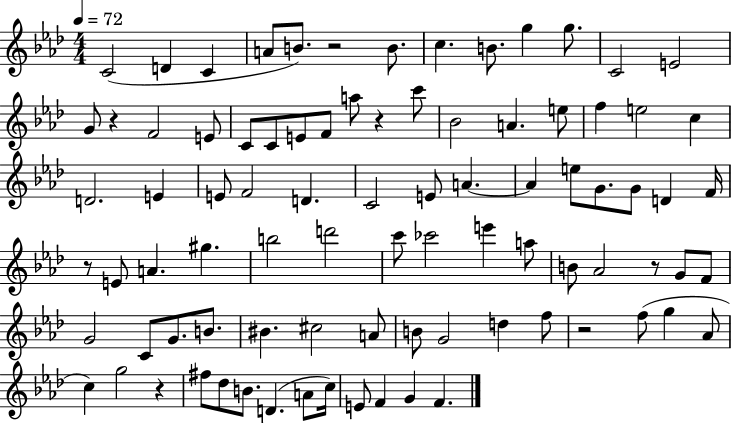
C4/h D4/q C4/q A4/e B4/e. R/h B4/e. C5/q. B4/e. G5/q G5/e. C4/h E4/h G4/e R/q F4/h E4/e C4/e C4/e E4/e F4/e A5/e R/q C6/e Bb4/h A4/q. E5/e F5/q E5/h C5/q D4/h. E4/q E4/e F4/h D4/q. C4/h E4/e A4/q. A4/q E5/e G4/e. G4/e D4/q F4/s R/e E4/e A4/q. G#5/q. B5/h D6/h C6/e Cb6/h E6/q A5/e B4/e Ab4/h R/e G4/e F4/e G4/h C4/e G4/e. B4/e. B#4/q. C#5/h A4/e B4/e G4/h D5/q F5/e R/h F5/e G5/q Ab4/e C5/q G5/h R/q F#5/e Db5/e B4/e. D4/q. A4/e C5/s E4/e F4/q G4/q F4/q.